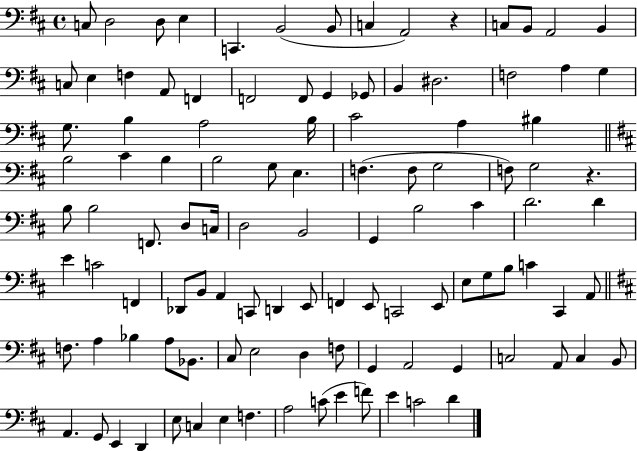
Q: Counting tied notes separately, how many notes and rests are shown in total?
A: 109